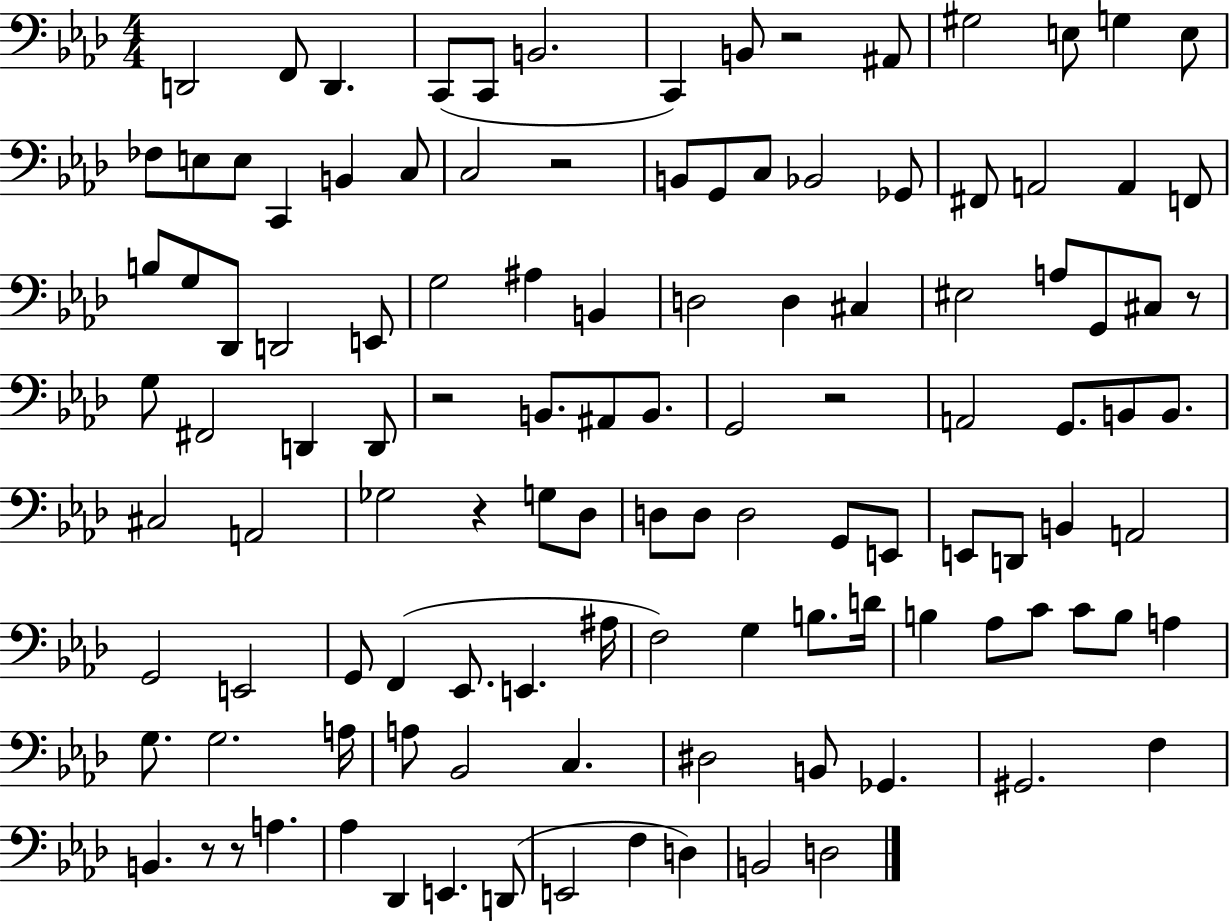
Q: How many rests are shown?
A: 8